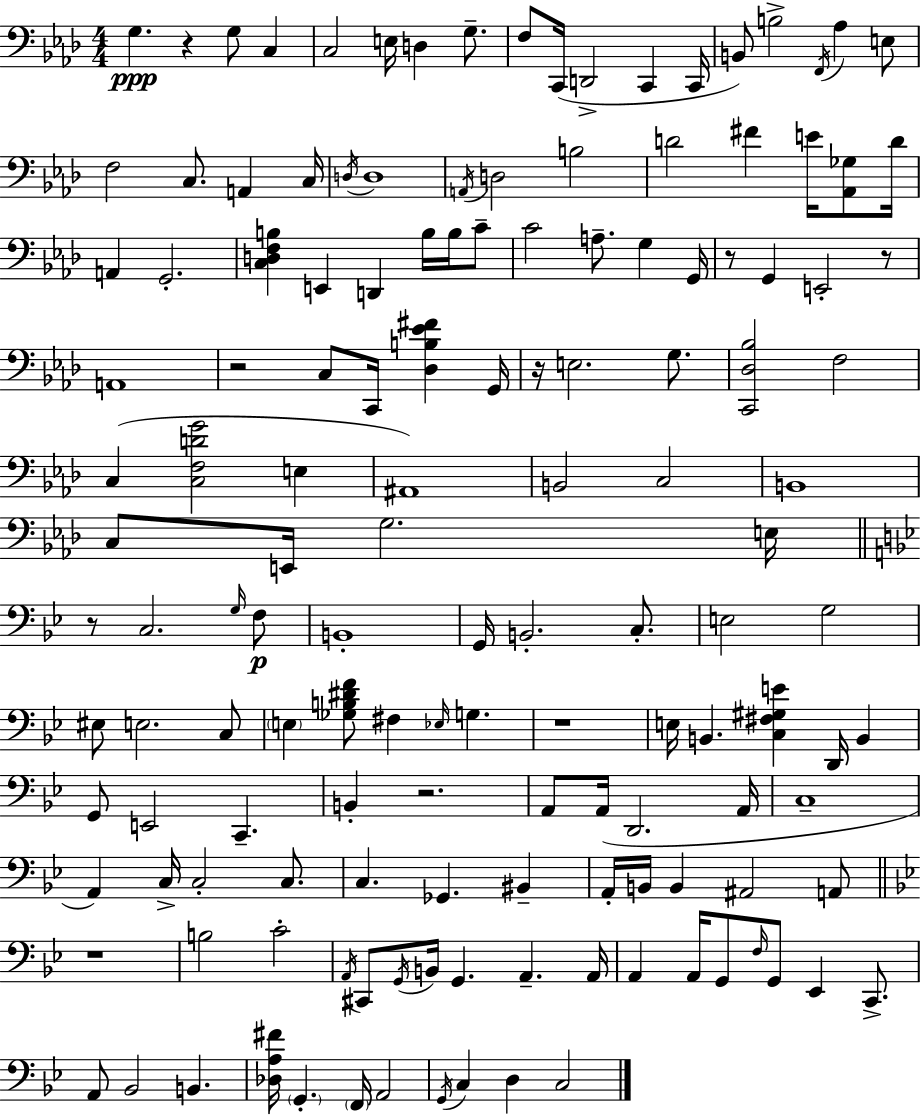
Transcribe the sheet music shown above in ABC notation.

X:1
T:
M:4/4
L:1/8
K:Fm clef=bass
!ppp!G,3 z2 G, C,2 | C,4 =E,/2 =D,2 !tenuto!G,3/2 | F, (C,,/2 !accent!=D,,4 C,,2 C,,/2 | =B,,) !accent!=B,4 {/F,,/2} A,2 =E, |
F,4 C,3/2 =A,,2 C,/2 | {/=D,/2} =D,8 | {/=A,,/2} =D,4 =B,4 | =D4 ^F2 =E/2 [A,,_G,] =D/2 |
=A,,2 .G,,6 | [C,=D,F,=B,]2 =E,,2 =D,,2 =B,/2 =B,/2 !tenuto!C | C4 !tenuto!=A,3/2 G,2 G,,/2 | z G,,2 .=E,,4 z |
=A,,8 | z4 C, C,,/2 [D,=B,E^F]2 G,,/2 | z/2 =E,6 G,3/2 | [C,,D,B,]4 F,4 |
(C,2 [C,F,=DG]4 =E,2 | ^A,,8) | =B,,4 C,4 | =B,,8 |
C, =E,,/2 G,6 =E,/2 ||
K:Bb clef=bass
z C,6 {G,/2} !p!F, | .=B,,8 | G,,/2 .=B,,6 .C,3/2 | =E,4 G,4 |
^E, =E,6 C, | =E,2 [_G,=B,^DF] ^F,2 {_E,/2} =G,3 | z8 | =E,/2 =B,,3 [C,^F,^G,=E]2 D,,/2 =B,,2 |
G,, =E,,4 !tenuto!C,,3 | .=B,,2 z6 | A,, (A,,/2 D,,6 A,,/2 | !tenuto!C,8 |
A,,2) !accent!C,/2 .C,4 C,3/2 | C,3 _G,,3 !tenuto!^B,,2 | .A,,/2 =B,,/2 =B,,2 ^A,,4 =A,, ||
K:Gm clef=bass
z8 | =B,4 .C4 | {/A,,/2} ^C,, {/G,,/2} =B,,/2 G,,3 !tenuto!A,,3 A,,/2 | A,,2 A,,/2 G,, {F,/2} G,, E,,2 !accent!C,,3/2 |
A,, B,,4 =B,,3 | [_D,A,^F]/2 .G,,3 =F,,/2 A,,4 | {/G,,/2} C,2 D,2 C,4 |]